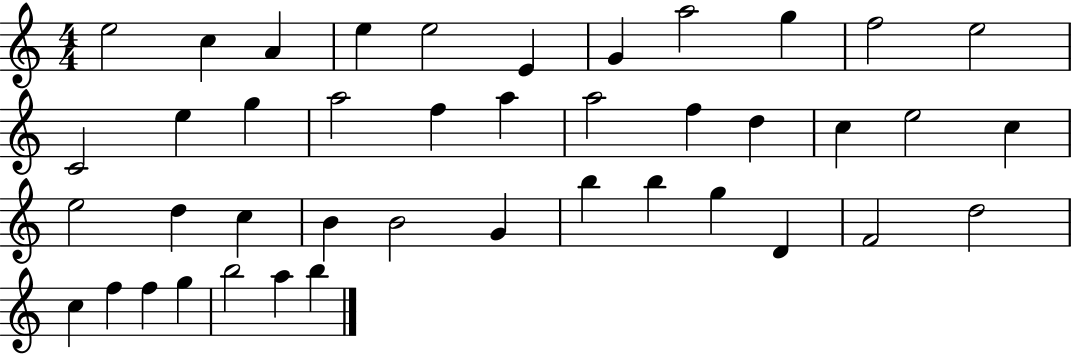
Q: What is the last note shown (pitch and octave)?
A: B5